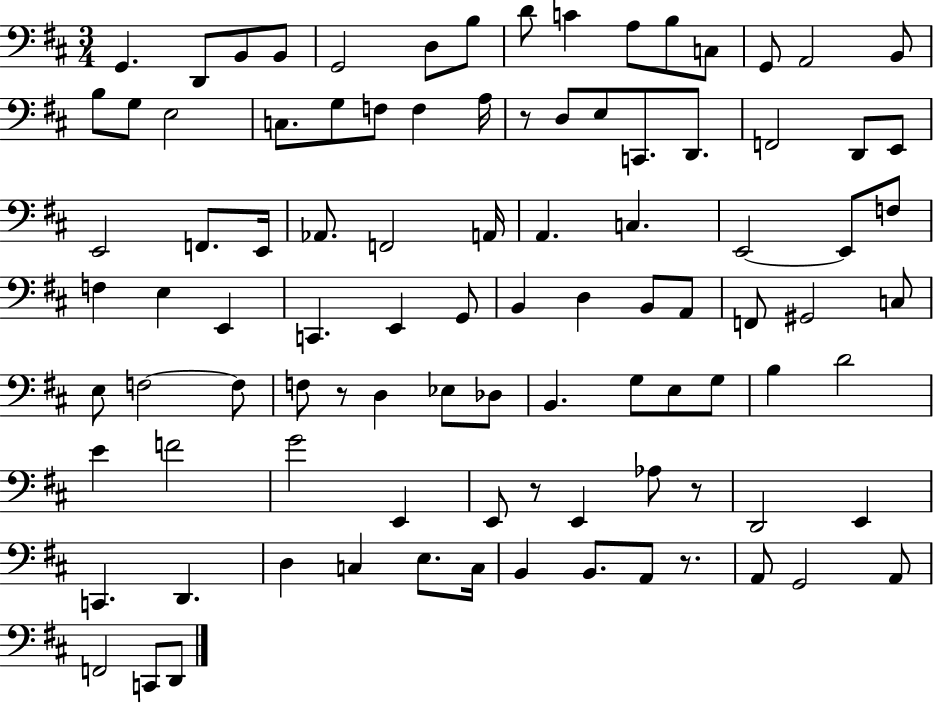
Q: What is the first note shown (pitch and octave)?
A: G2